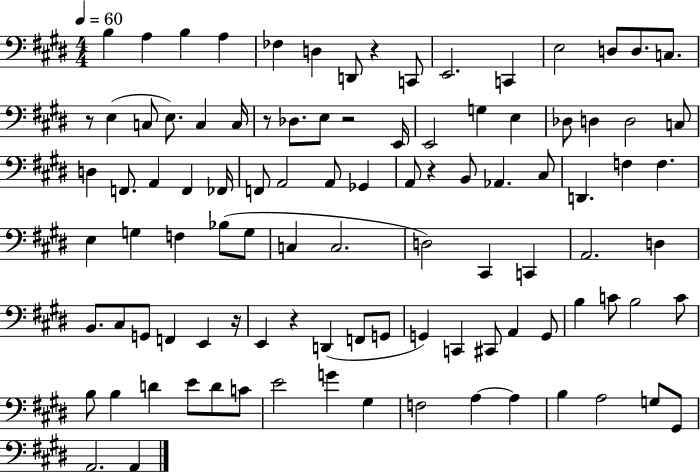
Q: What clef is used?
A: bass